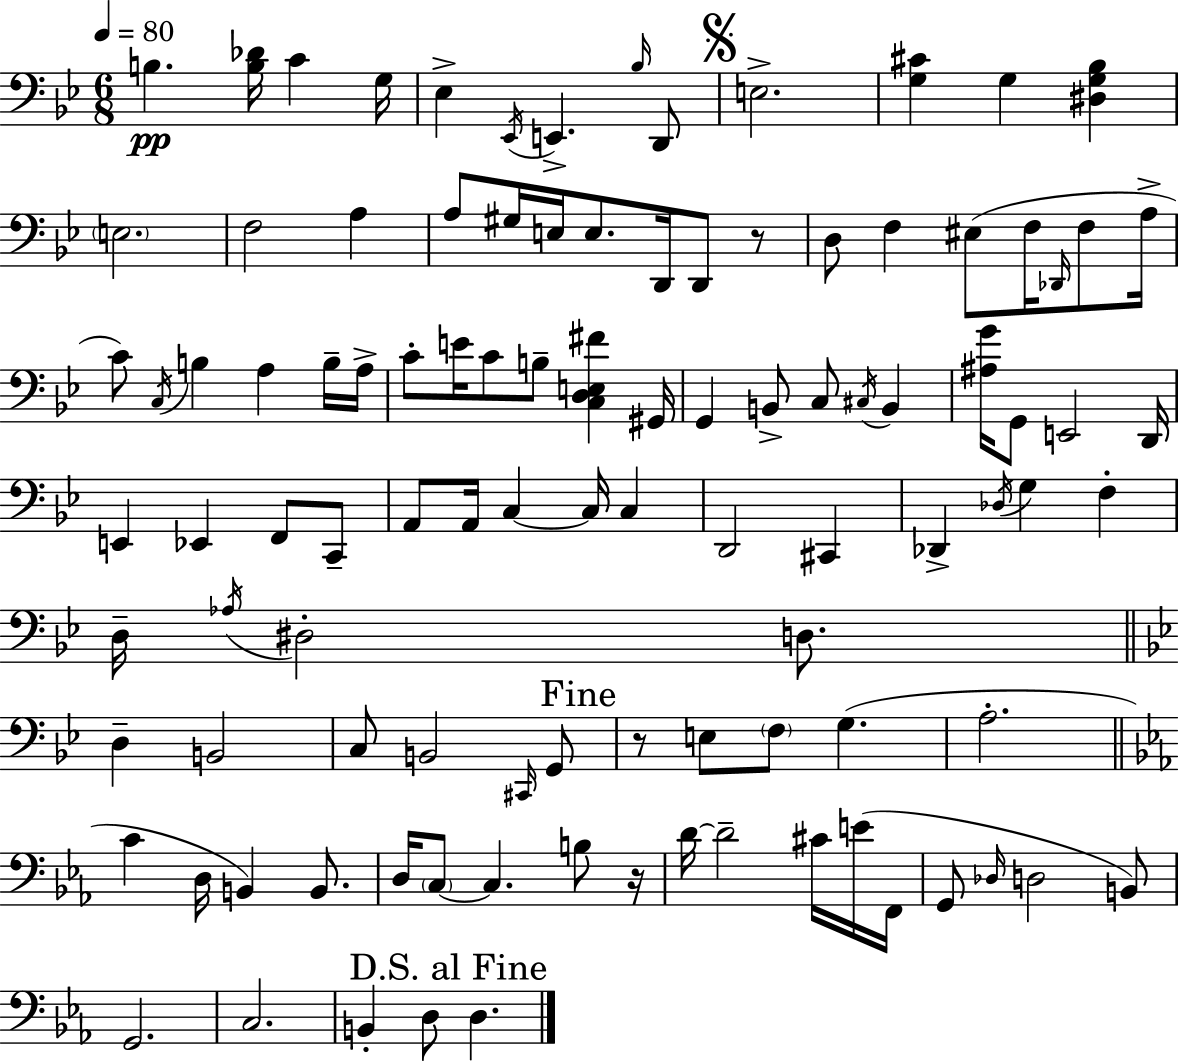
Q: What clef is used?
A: bass